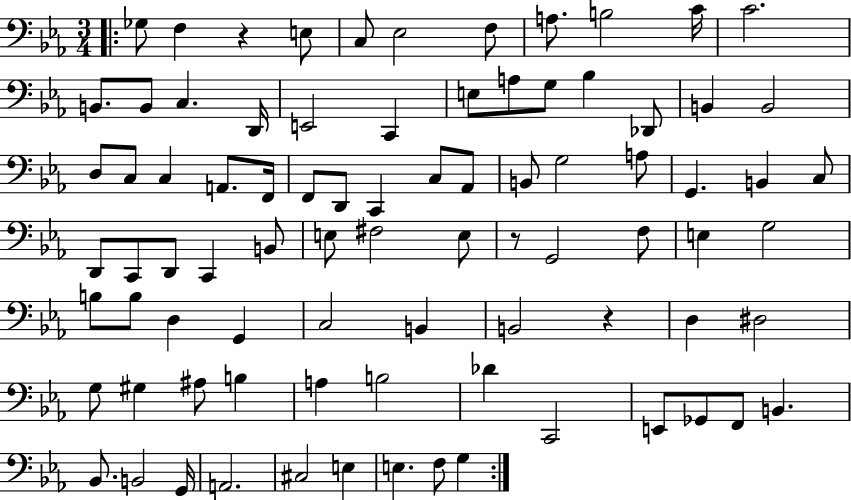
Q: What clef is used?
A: bass